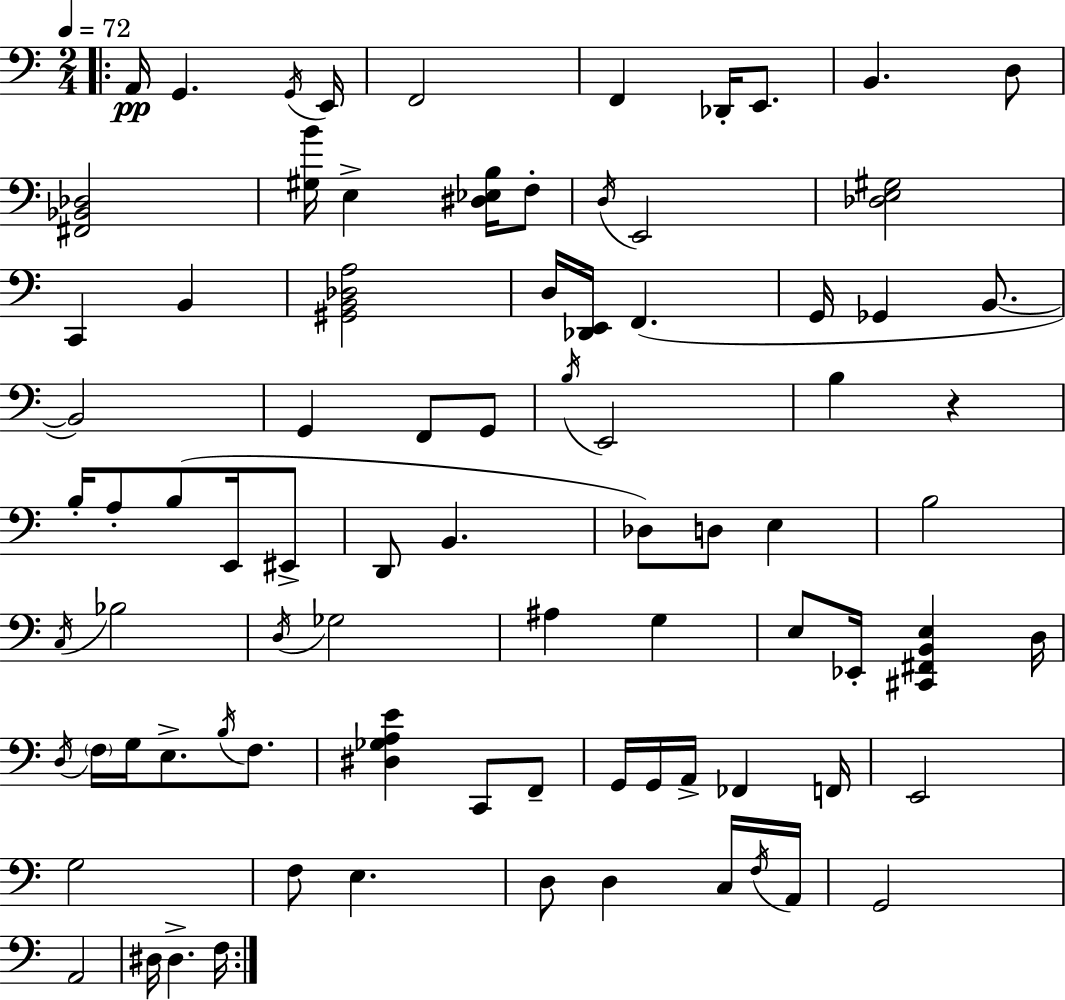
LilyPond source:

{
  \clef bass
  \numericTimeSignature
  \time 2/4
  \key c \major
  \tempo 4 = 72
  \repeat volta 2 { \bar ".|:" a,16\pp g,4. \acciaccatura { g,16 } e,16 | f,2 | f,4 des,16-. e,8. | b,4. d8 | \break <fis, bes, des>2 | <gis b'>16 e4-> <dis ees b>16 f8-. | \acciaccatura { d16 } e,2 | <des e gis>2 | \break c,4 b,4 | <gis, b, des a>2 | d16 <des, e,>16 f,4.( | g,16 ges,4 b,8.~ | \break b,2) | g,4 f,8 g,8 | \acciaccatura { b16 } e,2 | b4 r4 | \break b16-. a8-. b8( e,16 eis,8-> | d,8 b,4. | des8) d8 e4 | b2 | \break \acciaccatura { c16 } bes2 | \acciaccatura { d16 } ges2 | ais4 g4 | e8 ees,16-. <cis, fis, b, e>4 d16 | \break \acciaccatura { d16 } \parenthesize f16 g16 e8.-> \acciaccatura { b16 } f8. | <dis ges a e'>4 c,8 f,8-- | g,16 g,16 a,16-> fes,4 f,16 | e,2 | \break g2 | f8 e4. | d8 d4 c16 \acciaccatura { f16 } a,16 | g,2 | \break a,2 | dis16 dis4.-> f16 | }
}